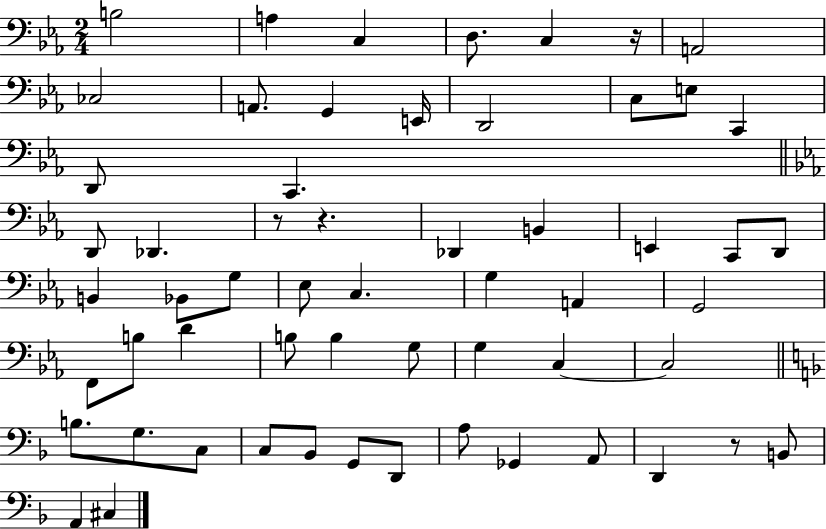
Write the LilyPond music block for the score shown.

{
  \clef bass
  \numericTimeSignature
  \time 2/4
  \key ees \major
  b2 | a4 c4 | d8. c4 r16 | a,2 | \break ces2 | a,8. g,4 e,16 | d,2 | c8 e8 c,4 | \break d,8 c,4. | \bar "||" \break \key c \minor d,8 des,4. | r8 r4. | des,4 b,4 | e,4 c,8 d,8 | \break b,4 bes,8 g8 | ees8 c4. | g4 a,4 | g,2 | \break f,8 b8 d'4 | b8 b4 g8 | g4 c4~ | c2 | \break \bar "||" \break \key f \major b8. g8. c8 | c8 bes,8 g,8 d,8 | a8 ges,4 a,8 | d,4 r8 b,8 | \break a,4 cis4 | \bar "|."
}